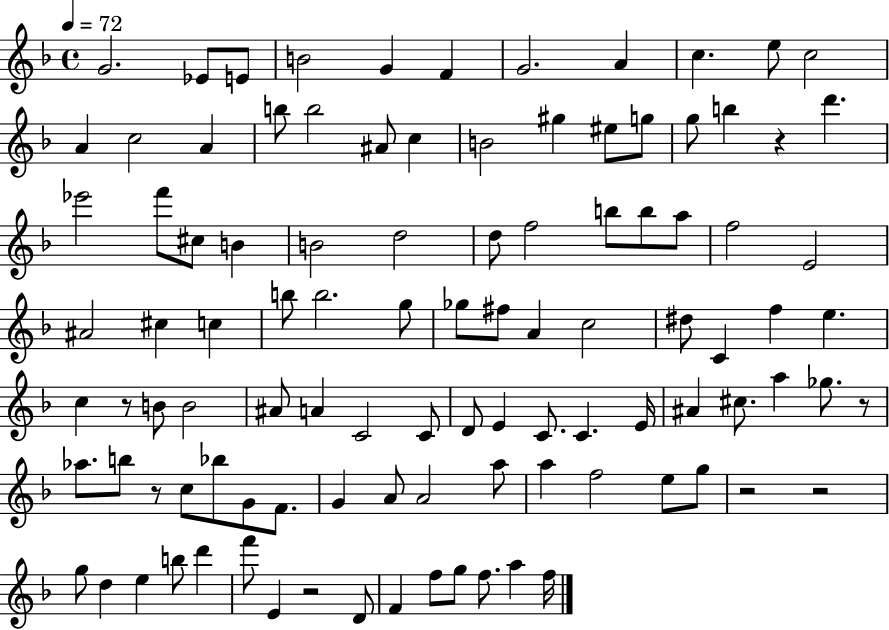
X:1
T:
M:C
L:1/8
Q:1/4=72
K:F
G6 _E =E | =B4 G2 F2 | G6 A2 | c3 e c4 |
A2 c4 A2 | =b =b4 ^A c2 | =B4 ^g2 ^e =g | g =b2 z2 d'3 |
_e'4 f' ^c =B2 | =B4 d4 | d f4 =b =b a | f4 E4 |
^A4 ^c2 =c2 | =b =b6 g | _g ^f A2 c4 | ^d C2 f2 e3 |
c2 z =B =B4 | ^A =A2 C4 C | D E2 C3/2 C3 E/2 | ^A2 ^c3/2 =a2 _g3/2 z |
_a3/2 =b z c _b G F3/2 | G2 A A4 a | a2 f4 e g | z4 z4 |
g d2 e2 =b d'2 | f' E2 z4 D | F2 f g f3/2 a2 f/2 |]